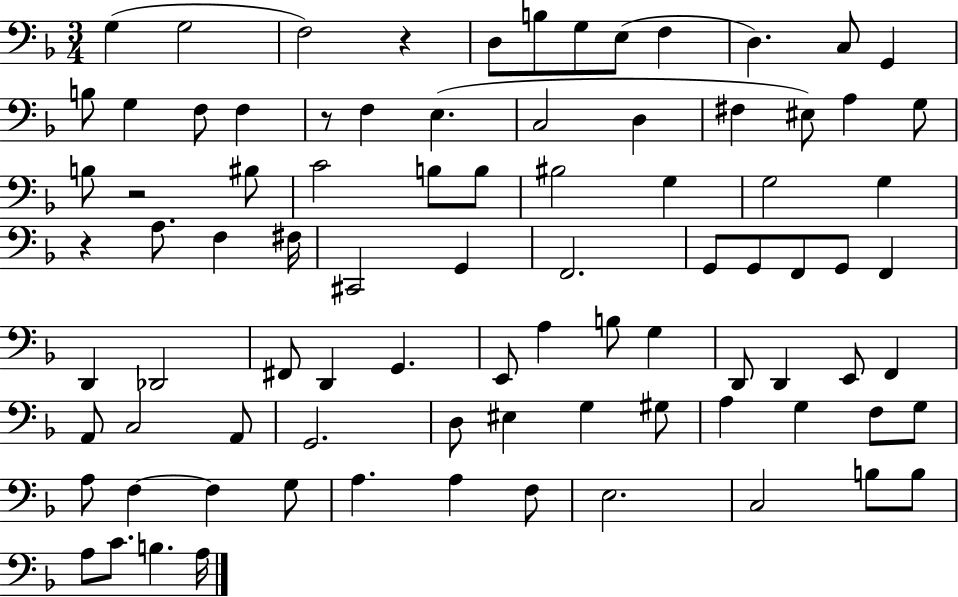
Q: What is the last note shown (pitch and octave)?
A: A3